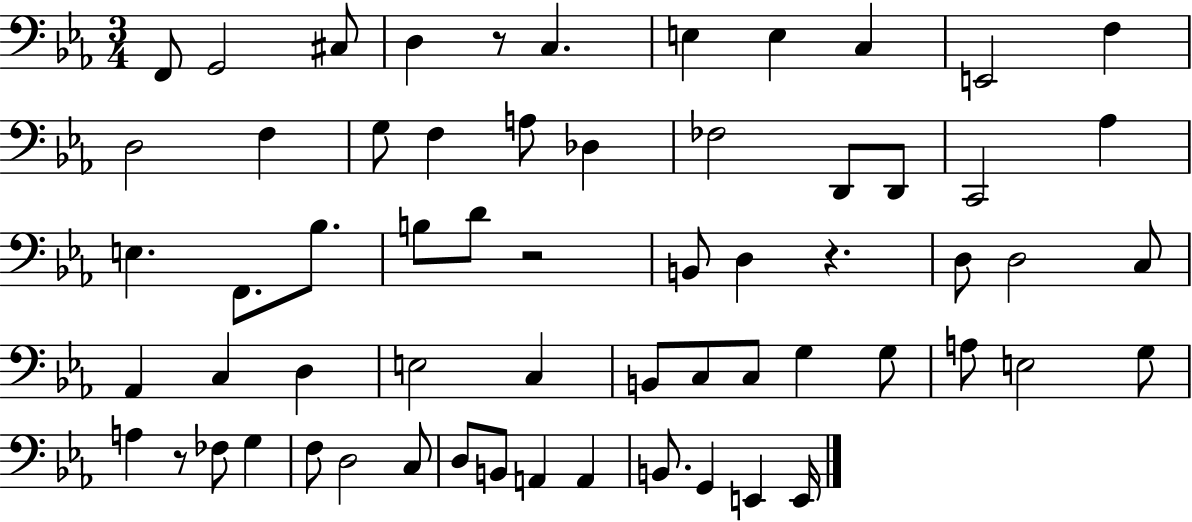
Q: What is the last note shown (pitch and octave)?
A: E2